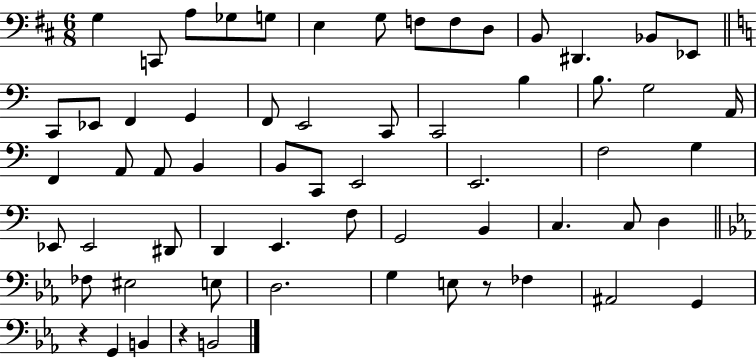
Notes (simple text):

G3/q C2/e A3/e Gb3/e G3/e E3/q G3/e F3/e F3/e D3/e B2/e D#2/q. Bb2/e Eb2/e C2/e Eb2/e F2/q G2/q F2/e E2/h C2/e C2/h B3/q B3/e. G3/h A2/s F2/q A2/e A2/e B2/q B2/e C2/e E2/h E2/h. F3/h G3/q Eb2/e Eb2/h D#2/e D2/q E2/q. F3/e G2/h B2/q C3/q. C3/e D3/q Fb3/e E#3/h E3/e D3/h. G3/q E3/e R/e Fb3/q A#2/h G2/q R/q G2/q B2/q R/q B2/h